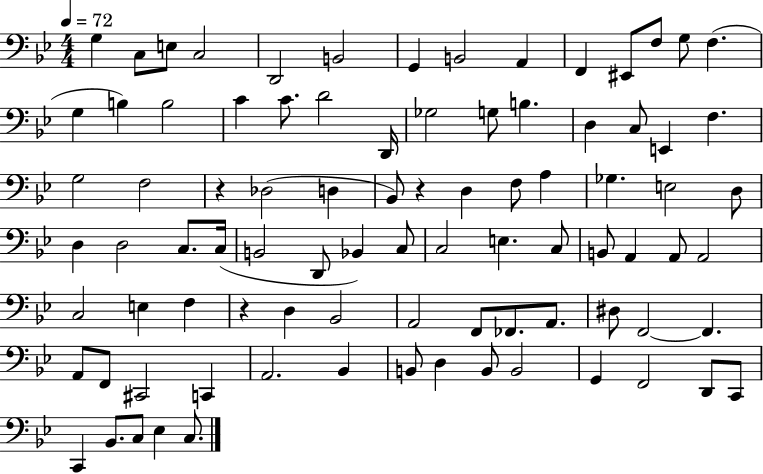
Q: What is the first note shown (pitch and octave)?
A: G3